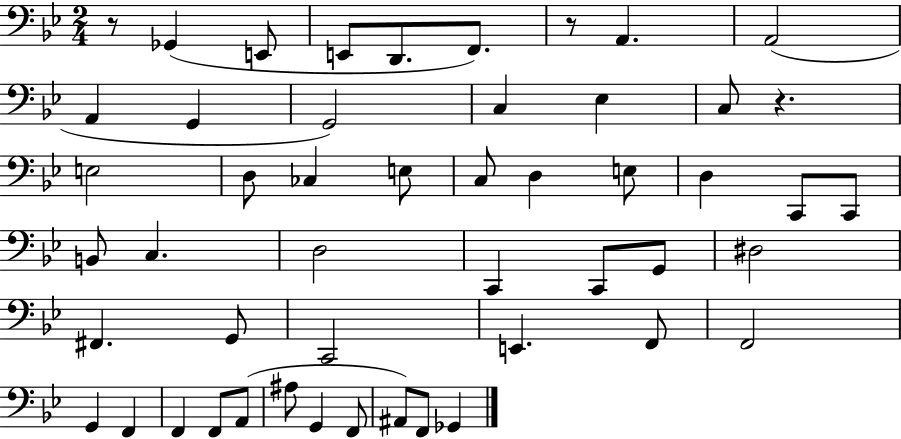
{
  \clef bass
  \numericTimeSignature
  \time 2/4
  \key bes \major
  r8 ges,4( e,8 | e,8 d,8. f,8.) | r8 a,4. | a,2( | \break a,4 g,4 | g,2) | c4 ees4 | c8 r4. | \break e2 | d8 ces4 e8 | c8 d4 e8 | d4 c,8 c,8 | \break b,8 c4. | d2 | c,4 c,8 g,8 | dis2 | \break fis,4. g,8 | c,2 | e,4. f,8 | f,2 | \break g,4 f,4 | f,4 f,8 a,8( | ais8 g,4 f,8 | ais,8) f,8 ges,4 | \break \bar "|."
}